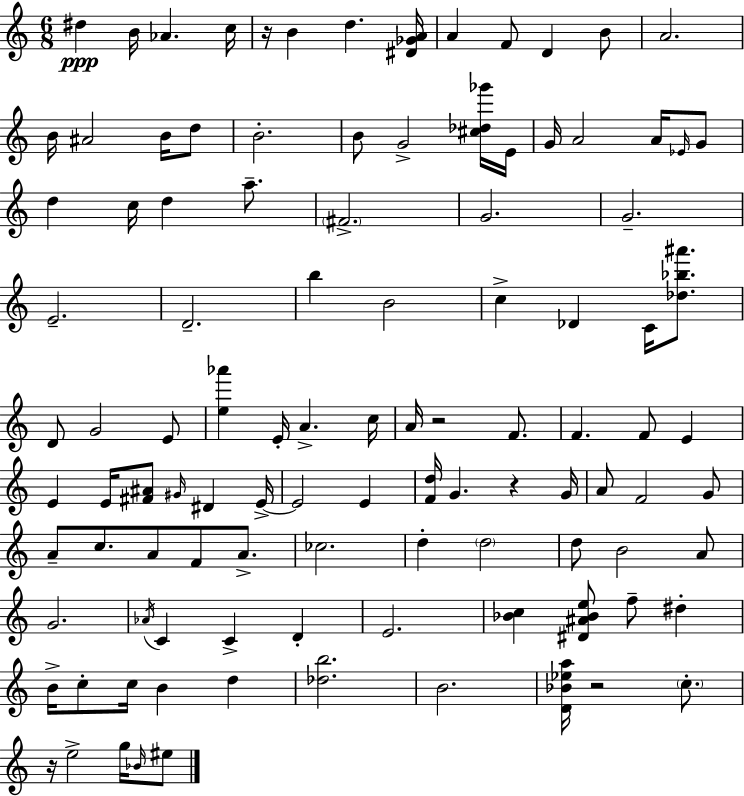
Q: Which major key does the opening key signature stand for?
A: C major